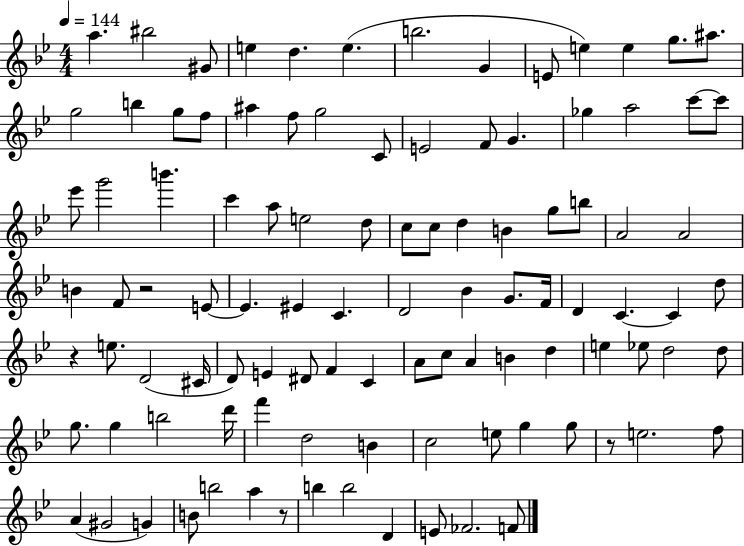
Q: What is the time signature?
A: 4/4